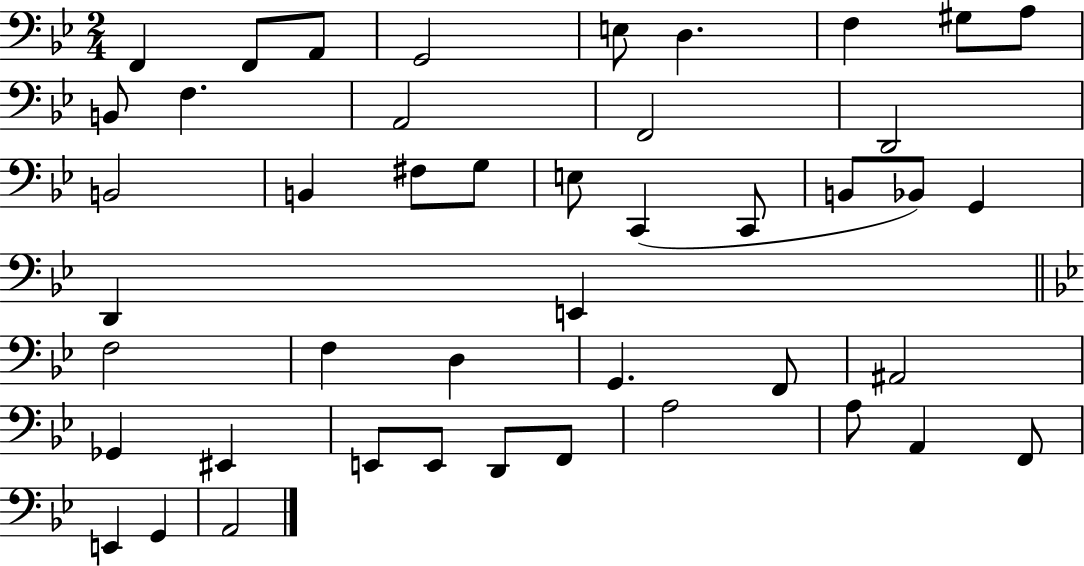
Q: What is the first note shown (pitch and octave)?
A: F2